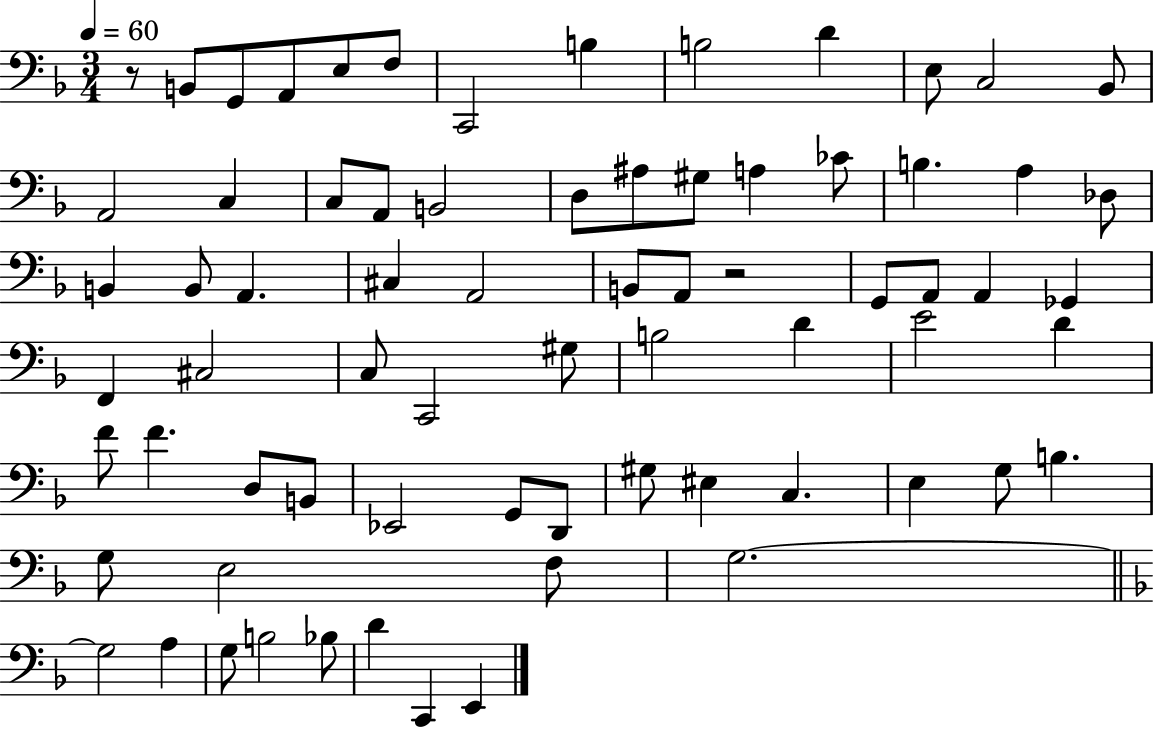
{
  \clef bass
  \numericTimeSignature
  \time 3/4
  \key f \major
  \tempo 4 = 60
  r8 b,8 g,8 a,8 e8 f8 | c,2 b4 | b2 d'4 | e8 c2 bes,8 | \break a,2 c4 | c8 a,8 b,2 | d8 ais8 gis8 a4 ces'8 | b4. a4 des8 | \break b,4 b,8 a,4. | cis4 a,2 | b,8 a,8 r2 | g,8 a,8 a,4 ges,4 | \break f,4 cis2 | c8 c,2 gis8 | b2 d'4 | e'2 d'4 | \break f'8 f'4. d8 b,8 | ees,2 g,8 d,8 | gis8 eis4 c4. | e4 g8 b4. | \break g8 e2 f8 | g2.~ | \bar "||" \break \key f \major g2 a4 | g8 b2 bes8 | d'4 c,4 e,4 | \bar "|."
}